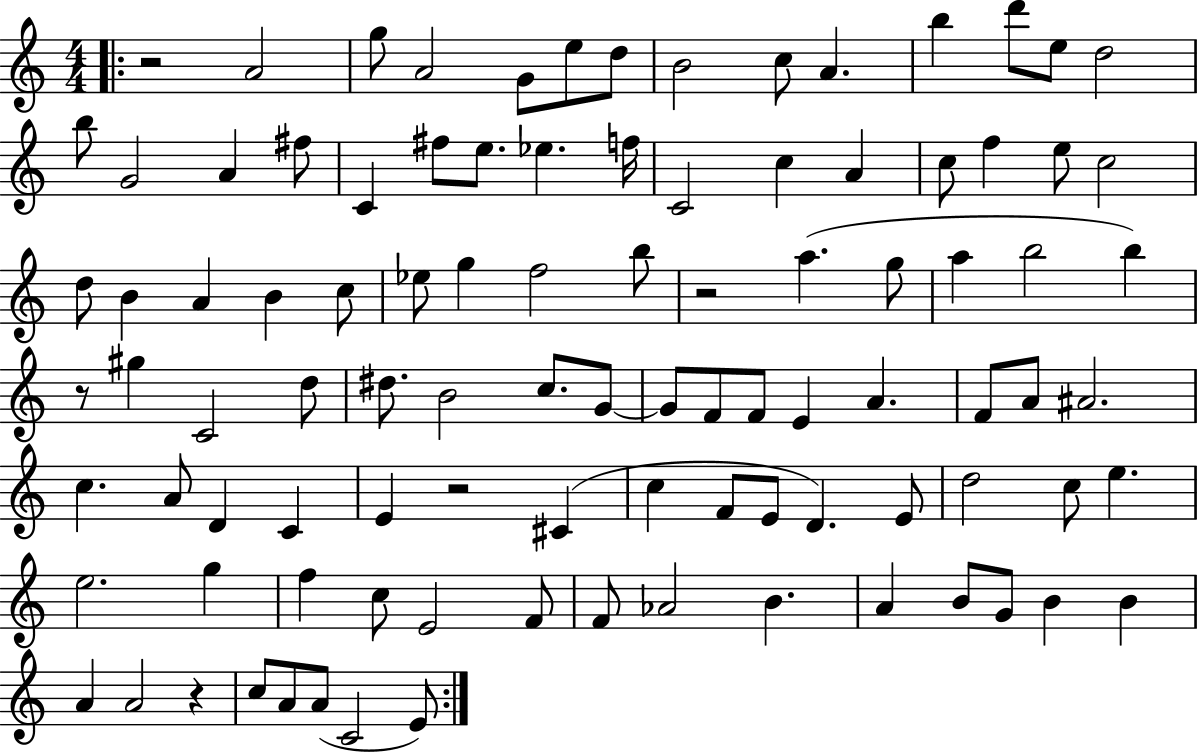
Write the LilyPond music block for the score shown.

{
  \clef treble
  \numericTimeSignature
  \time 4/4
  \key c \major
  \repeat volta 2 { \bar ".|:" r2 a'2 | g''8 a'2 g'8 e''8 d''8 | b'2 c''8 a'4. | b''4 d'''8 e''8 d''2 | \break b''8 g'2 a'4 fis''8 | c'4 fis''8 e''8. ees''4. f''16 | c'2 c''4 a'4 | c''8 f''4 e''8 c''2 | \break d''8 b'4 a'4 b'4 c''8 | ees''8 g''4 f''2 b''8 | r2 a''4.( g''8 | a''4 b''2 b''4) | \break r8 gis''4 c'2 d''8 | dis''8. b'2 c''8. g'8~ | g'8 f'8 f'8 e'4 a'4. | f'8 a'8 ais'2. | \break c''4. a'8 d'4 c'4 | e'4 r2 cis'4( | c''4 f'8 e'8 d'4.) e'8 | d''2 c''8 e''4. | \break e''2. g''4 | f''4 c''8 e'2 f'8 | f'8 aes'2 b'4. | a'4 b'8 g'8 b'4 b'4 | \break a'4 a'2 r4 | c''8 a'8 a'8( c'2 e'8) | }
}